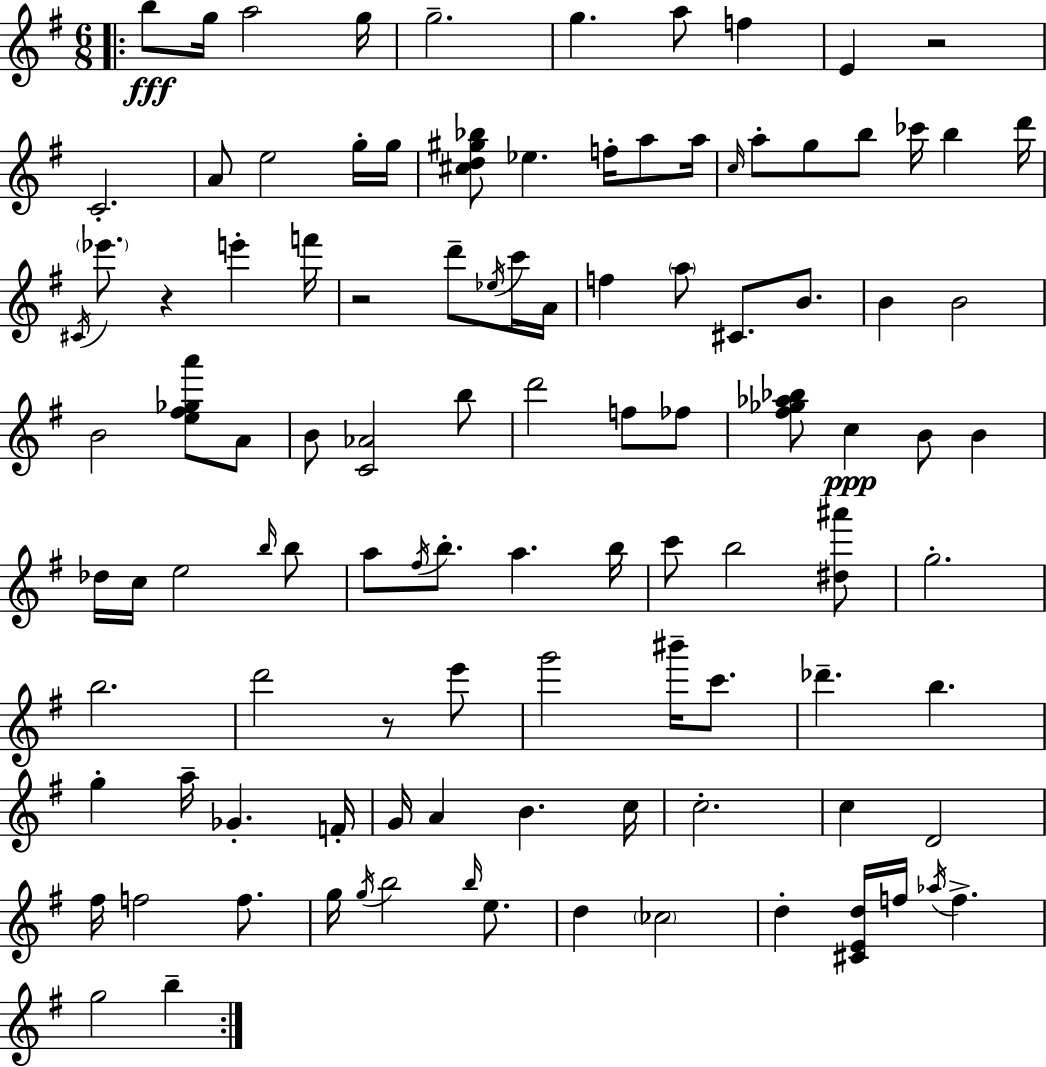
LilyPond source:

{
  \clef treble
  \numericTimeSignature
  \time 6/8
  \key e \minor
  \repeat volta 2 { \bar ".|:" b''8\fff g''16 a''2 g''16 | g''2.-- | g''4. a''8 f''4 | e'4 r2 | \break c'2.-. | a'8 e''2 g''16-. g''16 | <cis'' d'' gis'' bes''>8 ees''4. f''16-. a''8 a''16 | \grace { c''16 } a''8-. g''8 b''8 ces'''16 b''4 d'''16 | \break \acciaccatura { cis'16 } \parenthesize ees'''8. r4 e'''4-. f'''16 | r2 d'''8-- \acciaccatura { ees''16 } c'''16 a'16 | f''4 \parenthesize a''8 cis'8. b'8. | b'4 b'2 | \break b'2 <e'' fis'' ges'' a'''>8 a'8 | b'8 <c' aes'>2 b''8 | d'''2 f''8 fes''8 | <fis'' ges'' aes'' bes''>8 c''4\ppp b'8 b'4 | \break des''16 c''16 e''2 \grace { b''16 } b''8 | a''8 \acciaccatura { fis''16 } b''8.-. a''4. b''16 | c'''8 b''2 <dis'' ais'''>8 | g''2.-. | \break b''2. | d'''2 r8 e'''8 | g'''2 bis'''16-- c'''8. | des'''4.-- b''4. | \break g''4-. a''16-- ges'4.-. f'16-. | g'16 a'4 b'4. c''16 | c''2.-. | c''4 d'2 | \break fis''16 f''2 f''8. | g''16 \acciaccatura { g''16 } b''2 \grace { b''16 } e''8. | d''4 \parenthesize ces''2 | d''4-. <cis' e' d''>16 f''16 \acciaccatura { aes''16 } f''4.-> | \break g''2 b''4-- | }
}